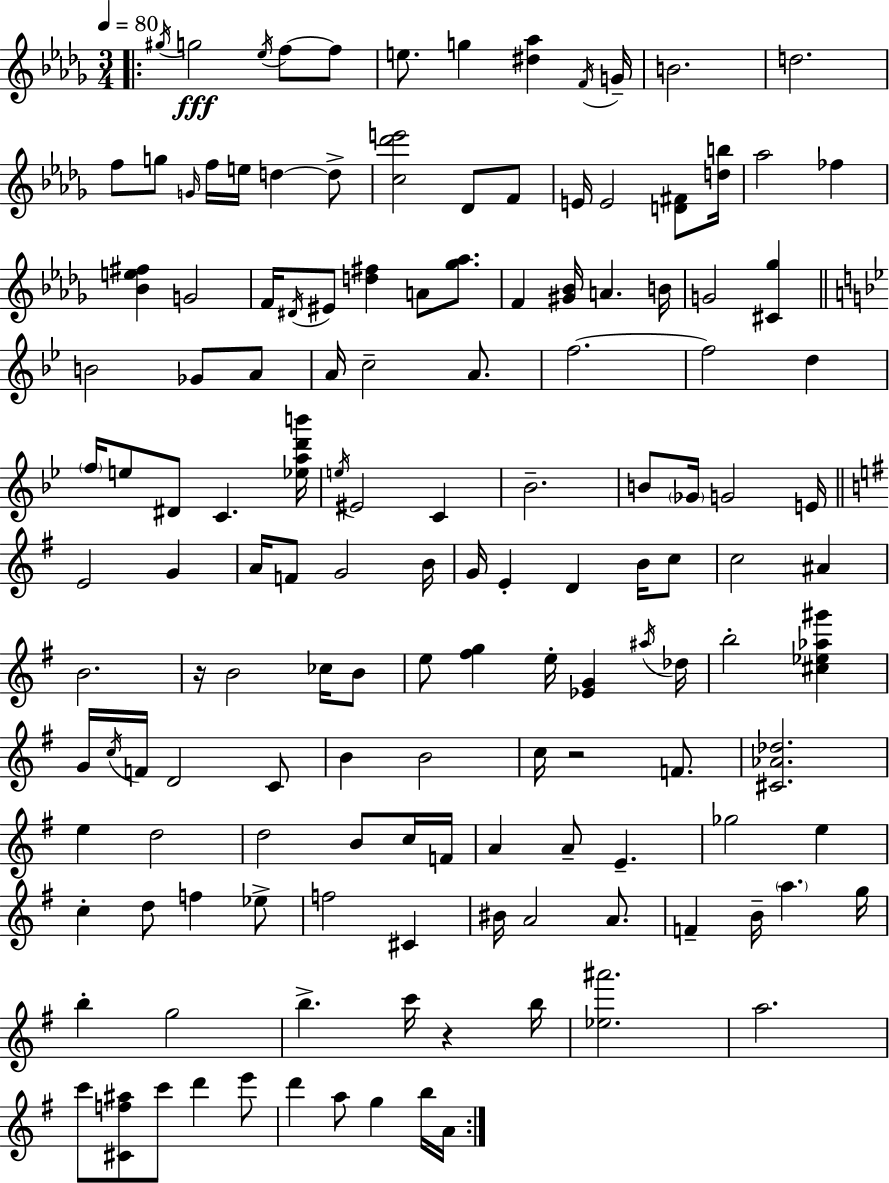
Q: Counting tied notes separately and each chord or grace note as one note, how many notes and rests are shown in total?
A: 143